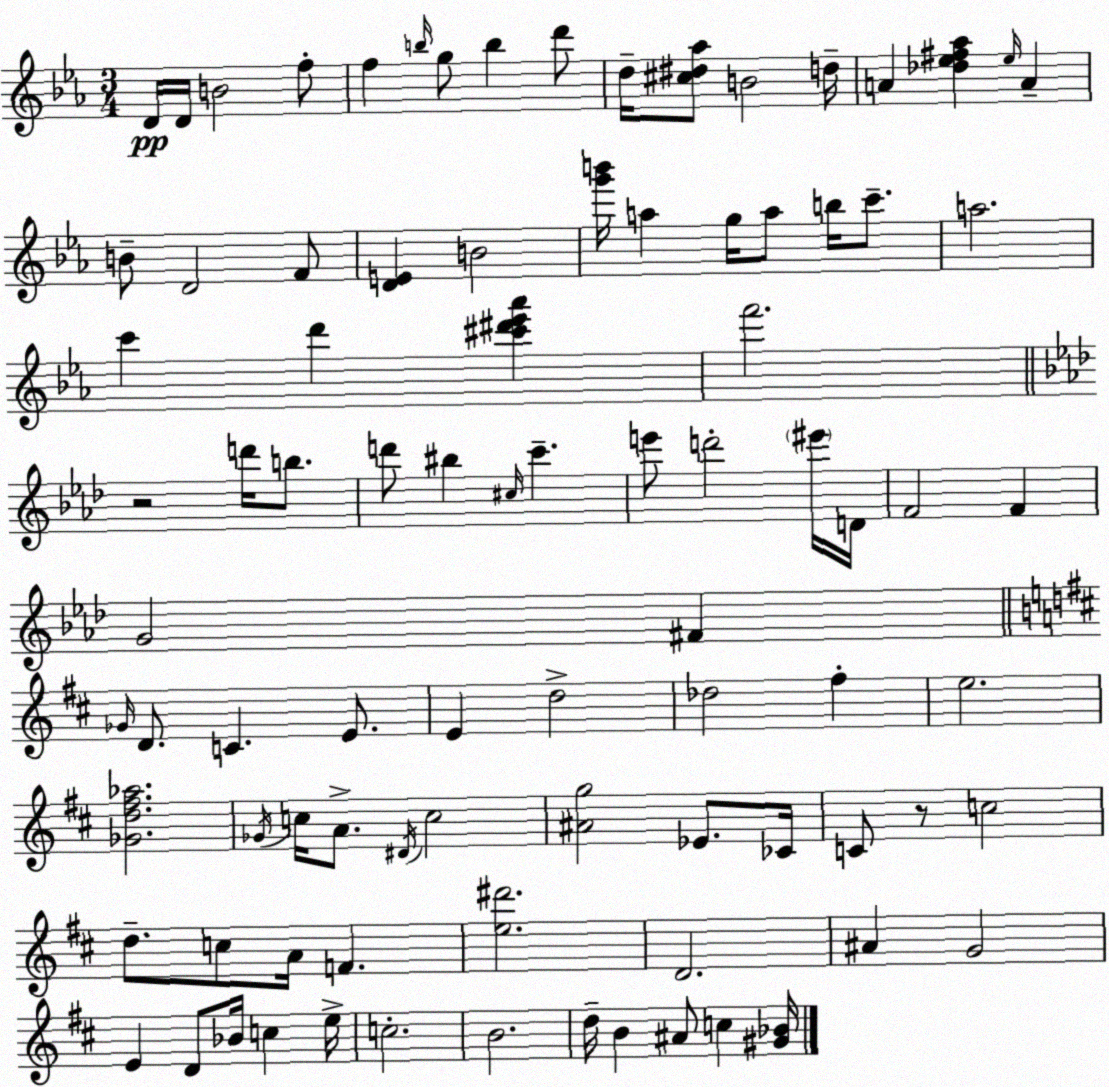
X:1
T:
M:3/4
L:1/8
K:Cm
!pp!D/2 D/2 =B4 .f | f2 {=b/2} g =b2 d' | !tenuto!d/2 [^c^da] =B4 !tenuto!=d/2 | =A2 [_de^f_a]2 {e/2} !tenuto!=A2 |
!tenuto!=B D4 F | [D=E]2 =B4 | [g'=b']/2 =a2 g/2 =a =b/2 !tenuto!c'3/2 | =a6 |
c'2 d'2 [^c'^d'e'a']2 | f'6 ||
K:Ab
z4 =d'/2 =b3/2 | =d' ^b2 {^c/2} !tenuto!=c'3 | =e' .=d'4 ^e'/2 =D/2 | F4 F2 |
G4 ^F2 ||
K:D
{_G/2} D3/2 =C3 E3/2 | E2 !accent!d4 | _d4 .f2 | e6 |
[_Gdf_a]6 | {/_G/2} =c/2 !accent!A3/2 {/^D/2} =c4 | [^Ag]4 _E3/2 _C/2 | =C z =c4 |
!tenuto!d3/2 =c A/2 =F3 | [e^d']6 | D6 | ^A2 G4 |
E2 D _B/2 =c2 !accent!e/2 | .=c6 | B6 | !tenuto!d/2 B2 ^A =c2 [^G_B]/2 |]